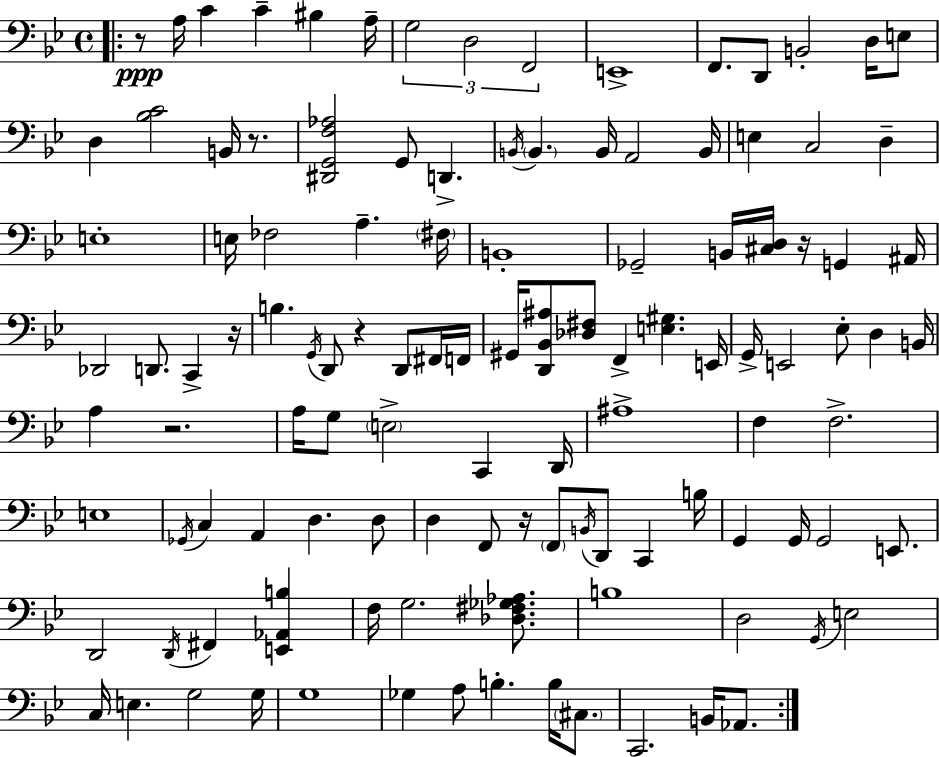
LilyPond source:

{
  \clef bass
  \time 4/4
  \defaultTimeSignature
  \key g \minor
  \repeat volta 2 { \bar ".|:" r8\ppp a16 c'4 c'4-- bis4 a16-- | \tuplet 3/2 { g2 d2 f,2 } | e,1-> | f,8. d,8 b,2-. d16 e8 | \break d4 <bes c'>2 b,16 r8. | <dis, g, f aes>2 g,8 d,4.-> | \acciaccatura { b,16 } \parenthesize b,4. b,16 a,2 b,16 | e4 c2 d4-- | \break e1-. | e16 fes2 a4.-- \parenthesize fis16 | b,1-. | ges,2-- b,16 <cis d>16 r16 g,4 ais,16 | \break des,2 d,8. c,4-> r16 | b4. \acciaccatura { g,16 } d,8 r4 d,8 \parenthesize fis,16 f,16 | gis,16 <d, bes, ais>8 <des fis>8 f,4-> <e gis>4. e,16 | g,16-> e,2 ees8-. d4 b,16 | \break a4 r2. | a16 g8 \parenthesize e2-> c,4 d,16 | ais1-> | f4 f2.-> | \break e1 | \acciaccatura { ges,16 } c4 a,4 d4. d8 | d4 f,8 r16 \parenthesize f,8 \acciaccatura { b,16 } d,8 c,4 b16 | g,4 g,16 g,2 e,8. | \break d,2 \acciaccatura { d,16 } fis,4 <e, aes, b>4 | f16 g2. <des fis ges aes>8. | b1 | d2 \acciaccatura { g,16 } e2 | \break c16 e4. g2 g16 | g1 | ges4 a8 b4.-. b16 \parenthesize cis8. | c,2. b,16 aes,8. | \break }
}